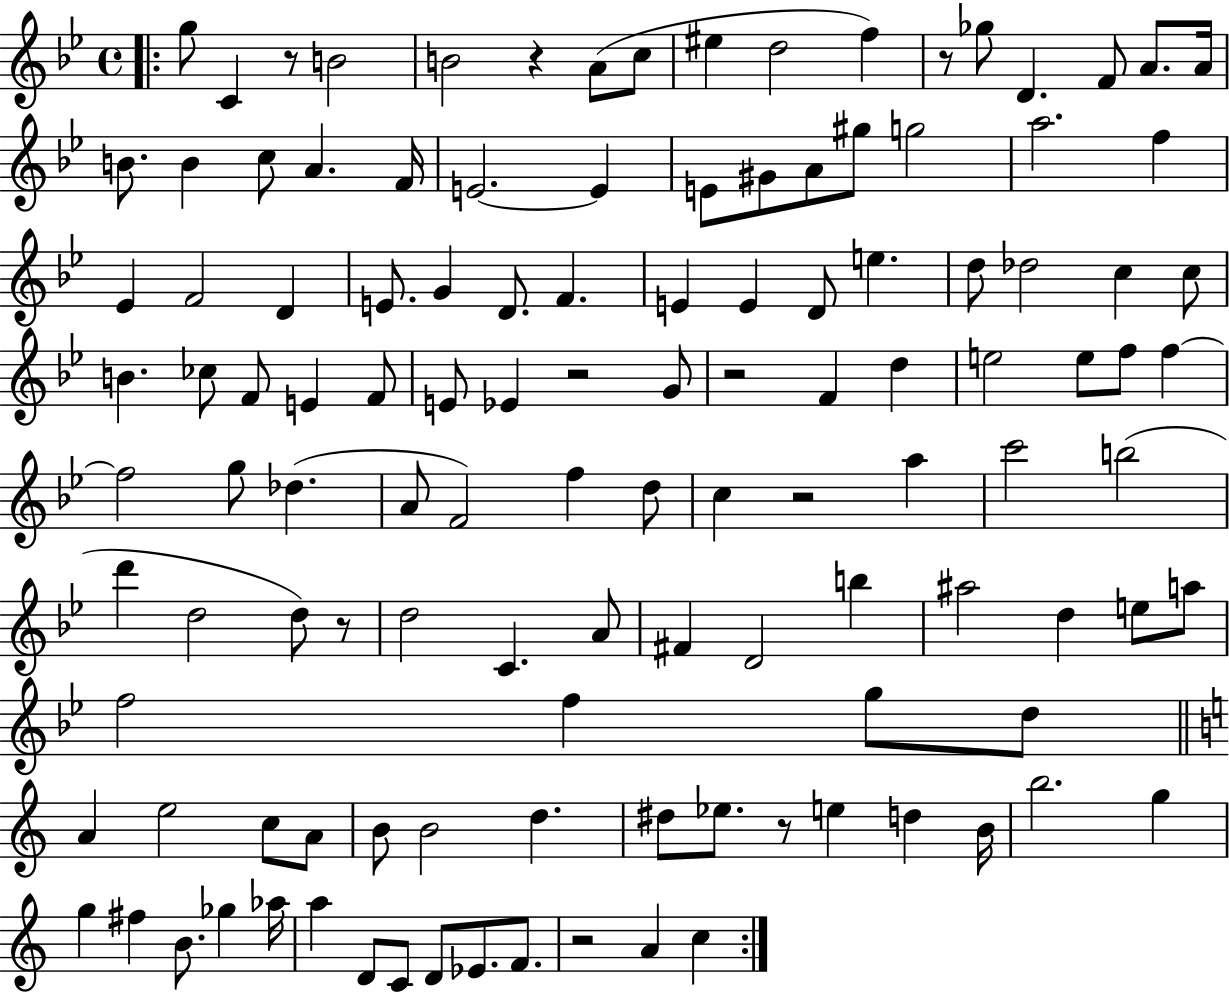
X:1
T:
M:C
L:1/8
K:Bb
|: g C2 z =B4 | =B4 z2 (A c | ^e2 d4 f2) | z _g D3 F A3/2 A/2 |
=B3/2 =B2 c A3 F/2 | =E6- =E2 | =E ^G A ^g =g4 | a6 f2 |
E2 F4 D2 | =E3/2 G2 D3/2 F3 | =E2 =E2 D =e3 | d _d4 c2 c |
=B3 _c F =E2 F | =E _E2 z4 G | z4 F2 d2 | =e4 =e f f2- |
f4 g (_d3 | A F4) f2 d | c2 z4 a2 | c'4 (=b4 |
d'2 d4 d) z | d4 C3 A | ^F2 D4 =b2 | ^a4 d2 =e =a |
f4 f2 g d ||
K:Am
A2 e4 c A | B B4 d3 | ^d _e3/2 z =e2 =d2 B/2 | b6 g2 |
g2 ^f2 B3/2 _g2 _a/2 | a2 D C D _E3/2 F3/2 | z4 A2 c2 :|